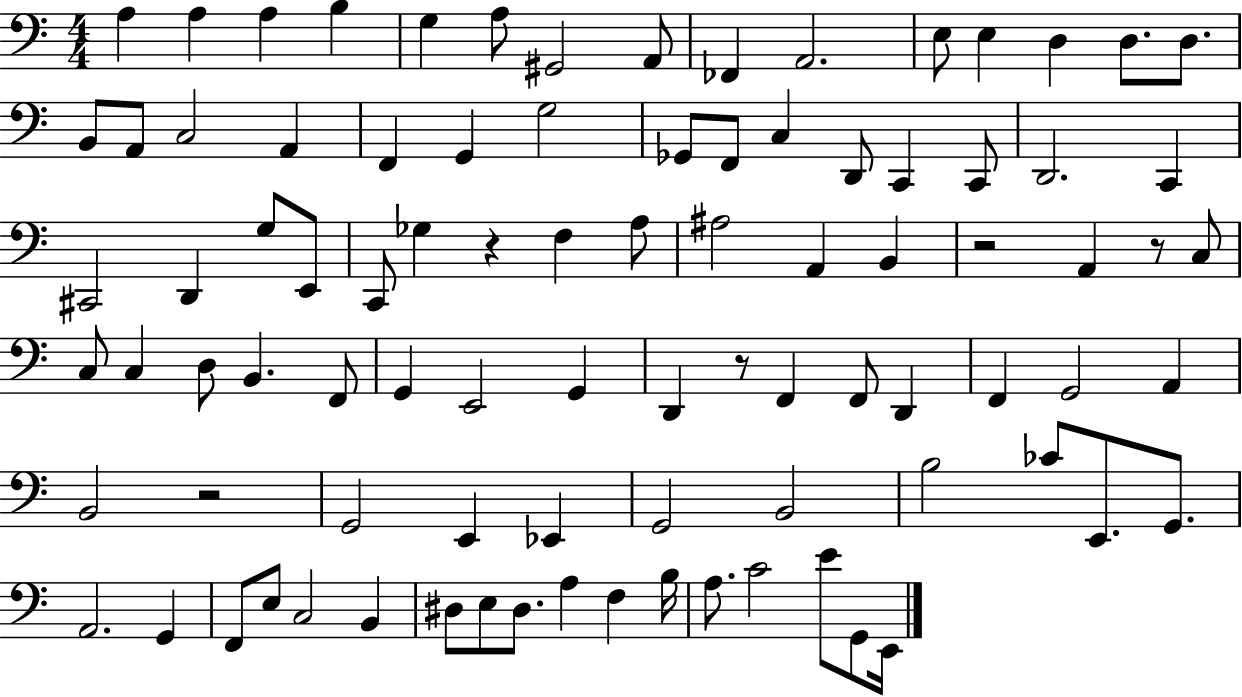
A3/q A3/q A3/q B3/q G3/q A3/e G#2/h A2/e Fb2/q A2/h. E3/e E3/q D3/q D3/e. D3/e. B2/e A2/e C3/h A2/q F2/q G2/q G3/h Gb2/e F2/e C3/q D2/e C2/q C2/e D2/h. C2/q C#2/h D2/q G3/e E2/e C2/e Gb3/q R/q F3/q A3/e A#3/h A2/q B2/q R/h A2/q R/e C3/e C3/e C3/q D3/e B2/q. F2/e G2/q E2/h G2/q D2/q R/e F2/q F2/e D2/q F2/q G2/h A2/q B2/h R/h G2/h E2/q Eb2/q G2/h B2/h B3/h Cb4/e E2/e. G2/e. A2/h. G2/q F2/e E3/e C3/h B2/q D#3/e E3/e D#3/e. A3/q F3/q B3/s A3/e. C4/h E4/e G2/e E2/s